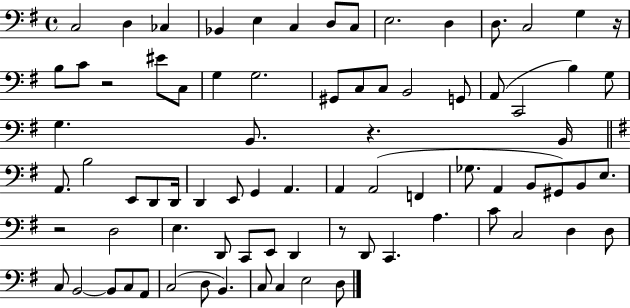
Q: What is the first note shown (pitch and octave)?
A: C3